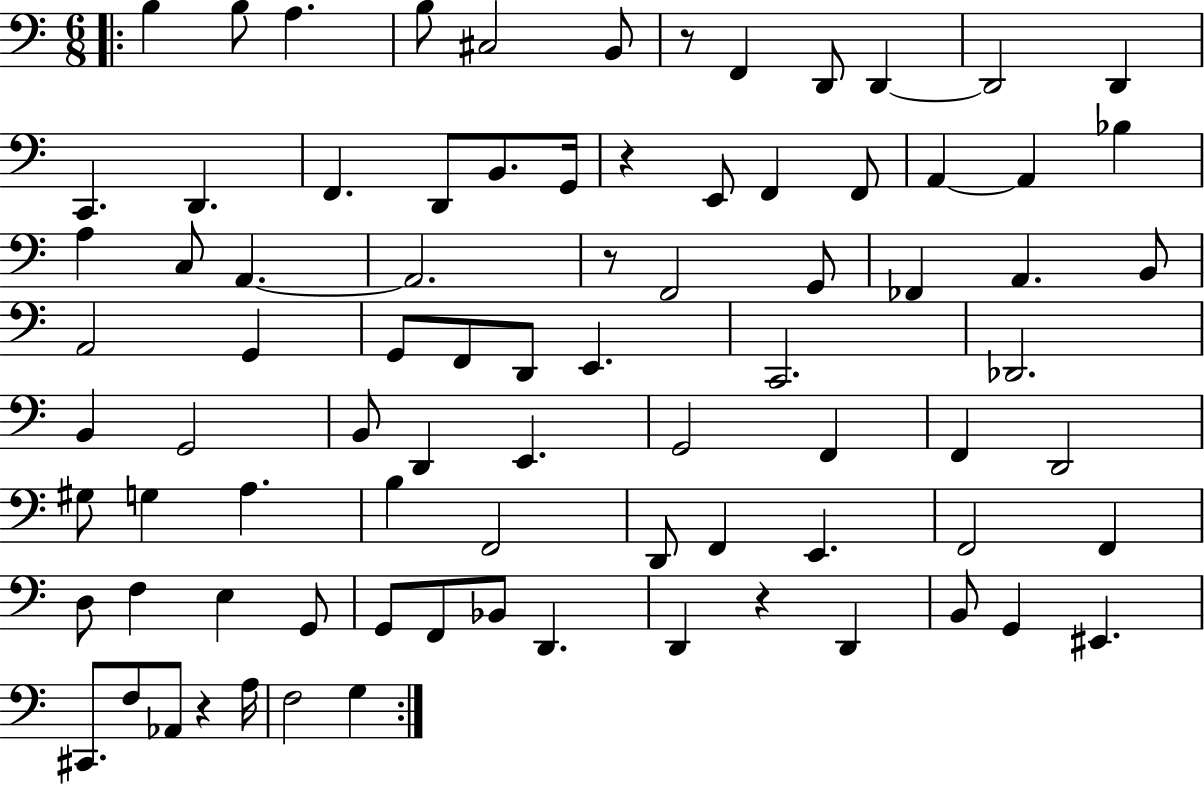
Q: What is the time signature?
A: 6/8